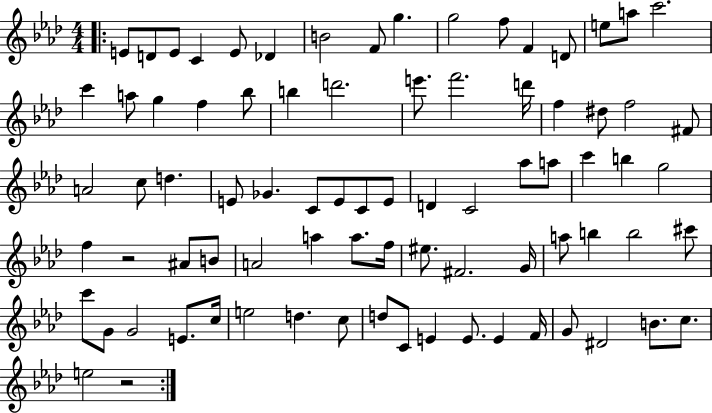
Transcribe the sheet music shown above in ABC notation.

X:1
T:
M:4/4
L:1/8
K:Ab
|: =E =D =E C2 =E _D2 | =B4 F g3 | g4 f F2 =D | =e =a c'6 |
c'2 =a g2 f2 b | =b2 =d'6 | =e'3/2 f'6 =d'/2 | f2 ^d f4 ^F |
=A4 c =d3 | =E _G3 C =E C =E | =D2 C4 a =a | c'2 =b2 g4 |
f2 z4 ^A =B | =A4 =a2 =a3/2 f/2 | ^e3/2 ^F6 G/2 | =a =b2 =b4 ^c' |
c' G G4 =E3/2 c/2 | =e4 =d3 c | =d C =E2 =E3/2 =E2 F/2 | G ^D4 =B3/2 c3/2 |
=e4 z4 :|